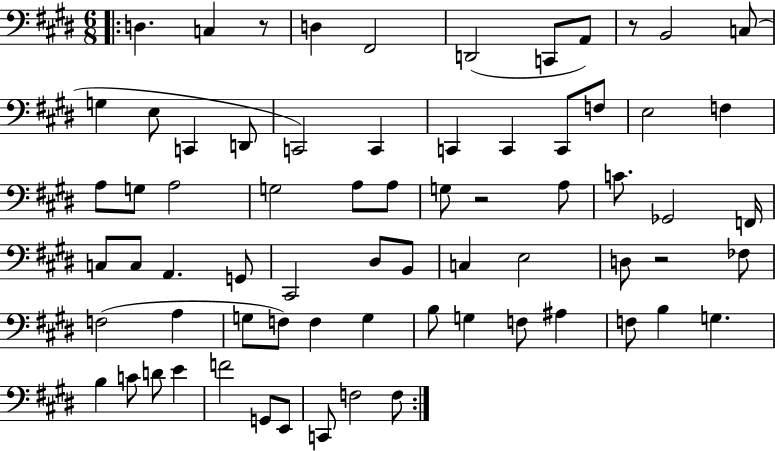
X:1
T:
M:6/8
L:1/8
K:E clef=bass
|: =D,3 =C,2 z | =D,2 F,,4 | (=D,,4 =C,, A,,) | z B,,4 (=C, |
=G,2 E, =C,,2 =D,, | =C,,4) =C,,2 | =C,,2 =C,,2 =C,, =F, | E,4 =F,2 |
A, =G, A,4 | =G,4 A, A, | =G, z4 A, | =C3/2 _G,,4 =F,,/2 |
=C, =C, A,,3 =G,, | C,,4 D, B,, | =C,2 E,4 | =D, z4 _F, |
(=F,4 A,2 | =G, =F,) =F,2 =G,2 | B, =G,2 =F, ^A,2 | =F, B,2 =G,3 |
B,2 =C =D E2 | =F4 =G,, E,, | =C,, =F,4 =F, :|